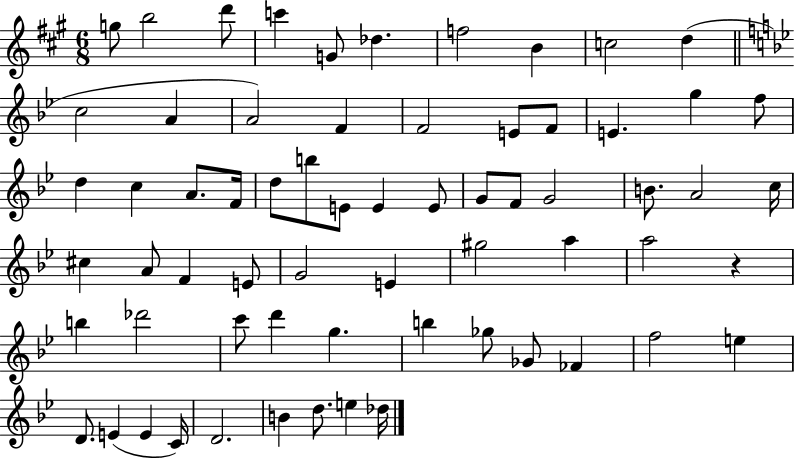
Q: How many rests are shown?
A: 1